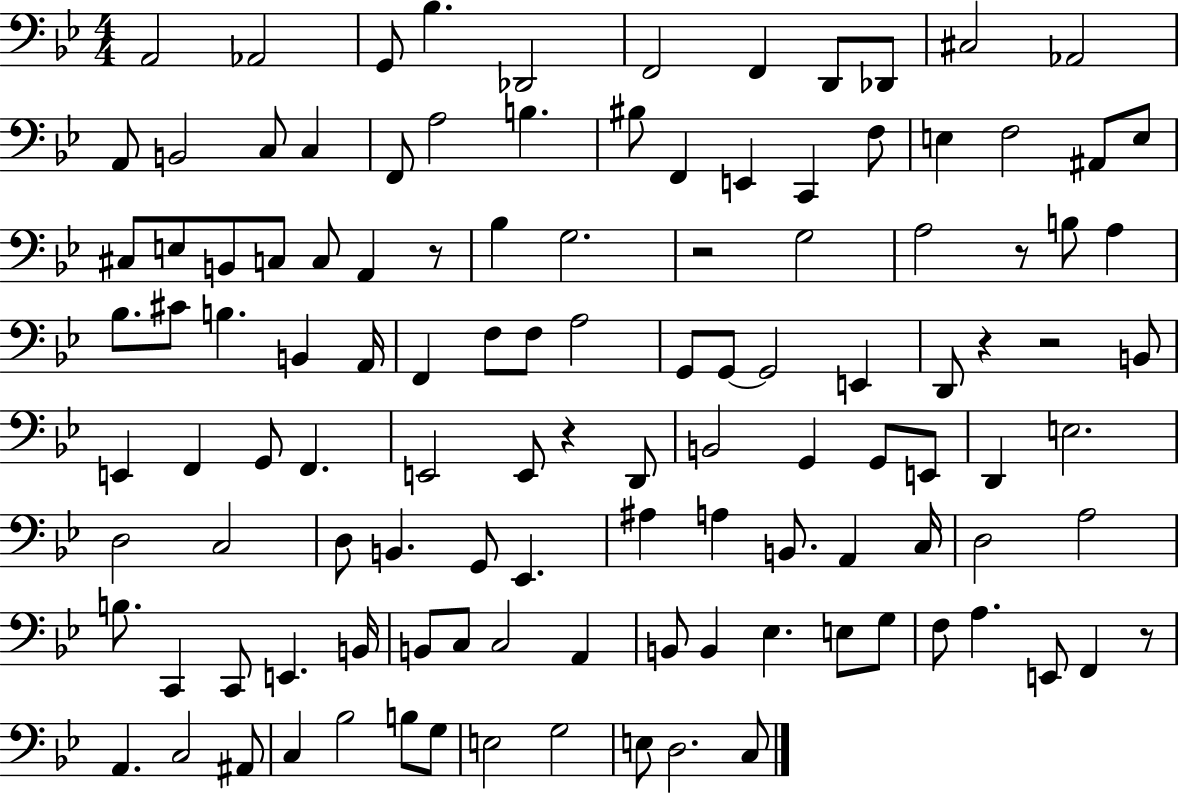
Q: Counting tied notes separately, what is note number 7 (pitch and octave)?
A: F2